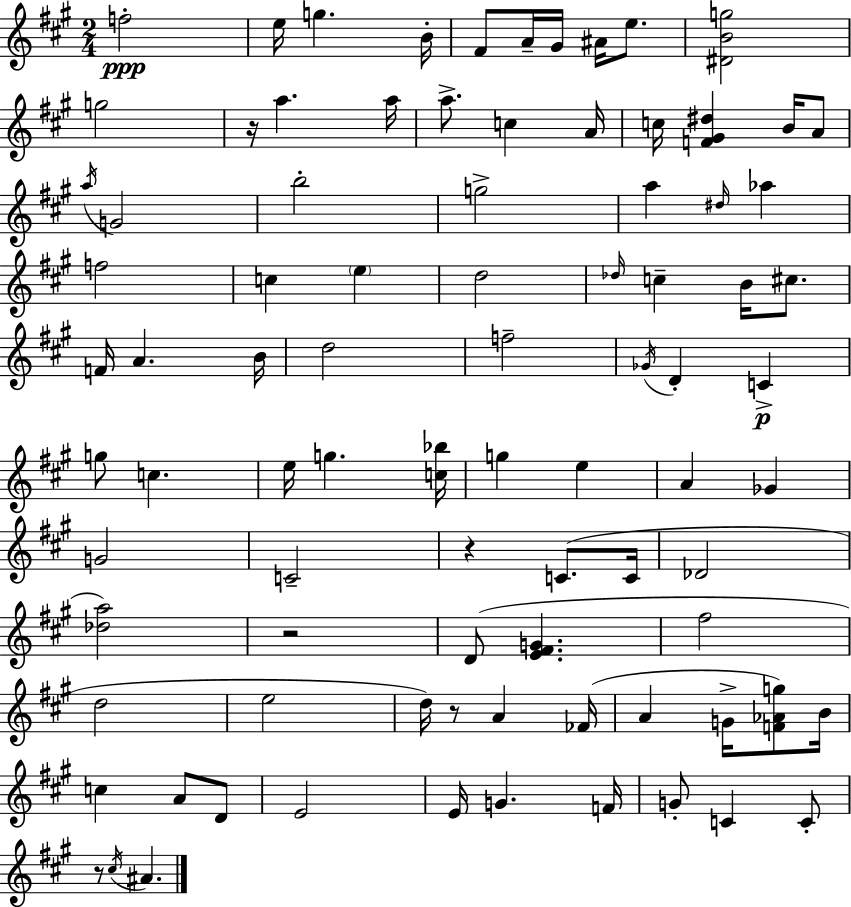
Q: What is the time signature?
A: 2/4